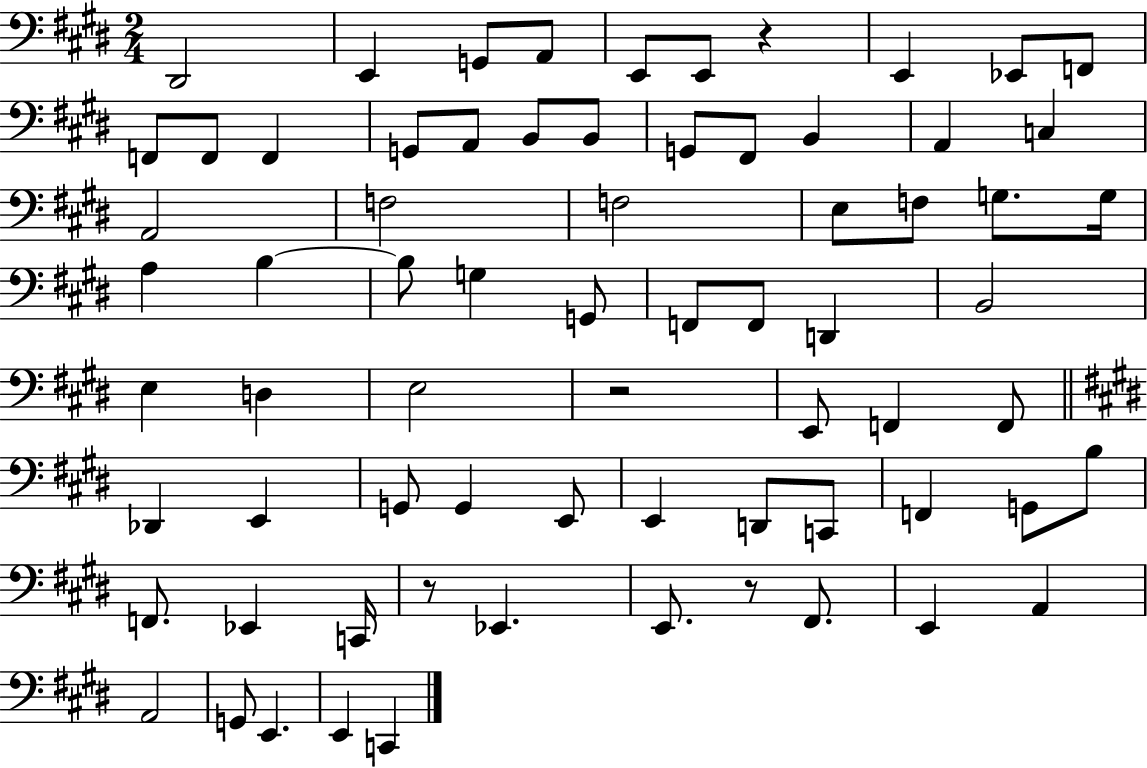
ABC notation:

X:1
T:
M:2/4
L:1/8
K:E clef=bass
D,,4 | E,,2 =G,, A,, | E,, E,, z2 | E,,2 _E,, =F,, |
=F,, =F,, =F,,2 | =G,, A,, B,, B,, | =G,, F,, B,,2 | A,,2 =C,2 |
A,,4 | =F,4 | =F,4 | E, =F, =G,3/2 =G,/2 |
A,2 B,2- | B, =G,2 =G,, | =F,, =F,, =D,,2 | B,,4 |
E,2 =D,2 | E,4 | z4 | E,, =F,,2 =F,, ||
K:E clef=bass
_D,,2 E,,2 | =G,, =G,,2 E,, | E,,2 =D,, =C,, | =F,,2 =G,, B, |
=F,,3/2 _E,,2 =C,,/2 | z _E,,3 | E,,3/2 z F,,3/2 | E,,2 A,,2 |
A,,4 | =G,, E,,3 | E,,2 =C,,2 |]